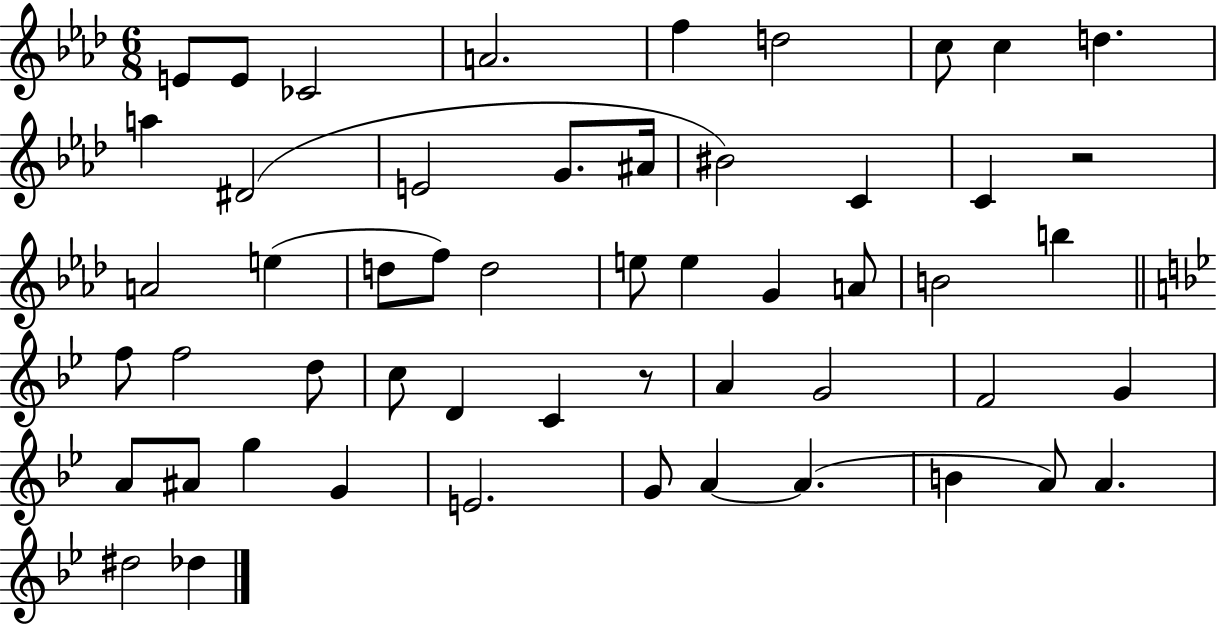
{
  \clef treble
  \numericTimeSignature
  \time 6/8
  \key aes \major
  e'8 e'8 ces'2 | a'2. | f''4 d''2 | c''8 c''4 d''4. | \break a''4 dis'2( | e'2 g'8. ais'16 | bis'2) c'4 | c'4 r2 | \break a'2 e''4( | d''8 f''8) d''2 | e''8 e''4 g'4 a'8 | b'2 b''4 | \break \bar "||" \break \key bes \major f''8 f''2 d''8 | c''8 d'4 c'4 r8 | a'4 g'2 | f'2 g'4 | \break a'8 ais'8 g''4 g'4 | e'2. | g'8 a'4~ a'4.( | b'4 a'8) a'4. | \break dis''2 des''4 | \bar "|."
}